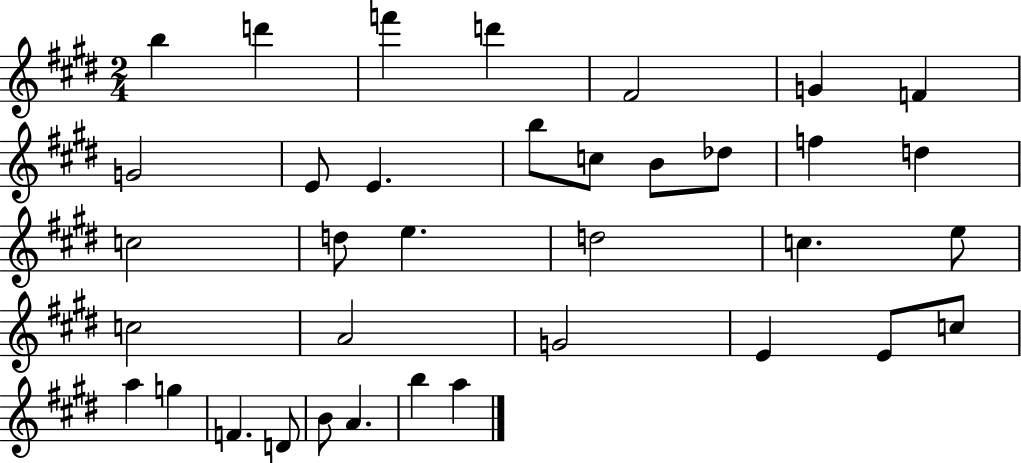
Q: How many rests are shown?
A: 0